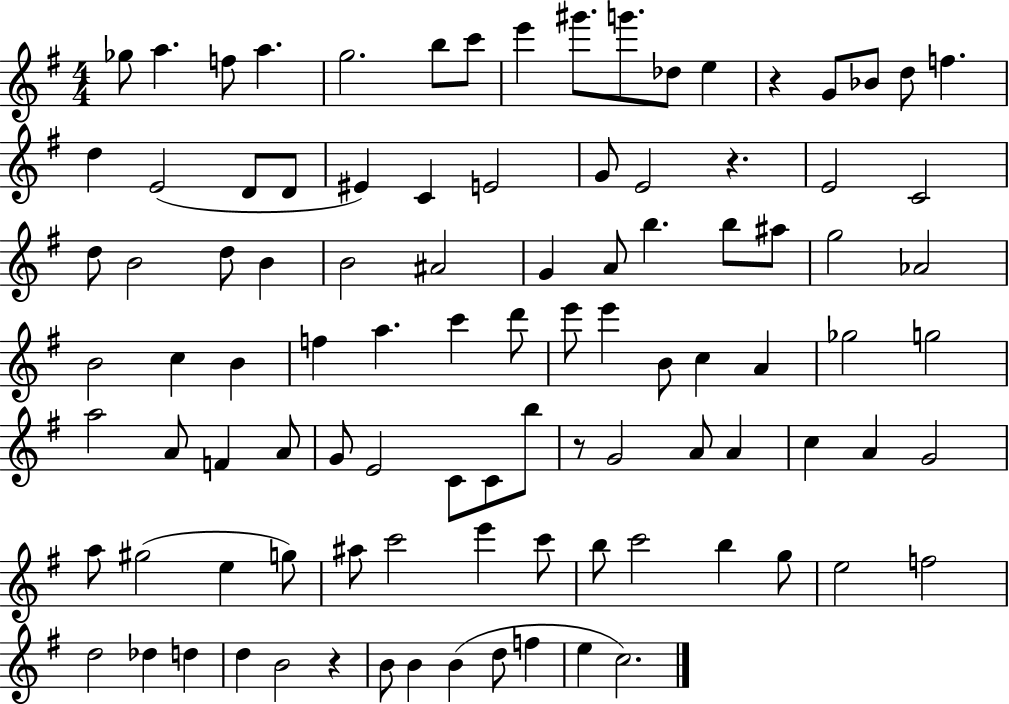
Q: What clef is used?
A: treble